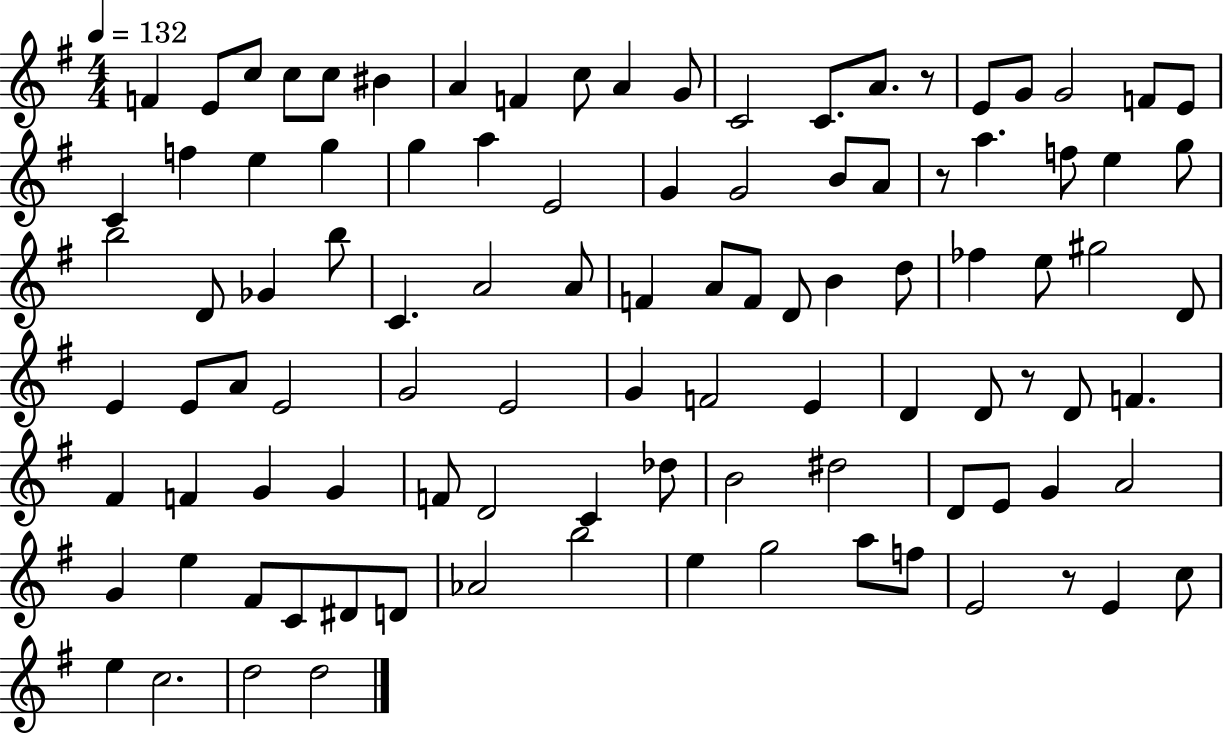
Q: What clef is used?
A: treble